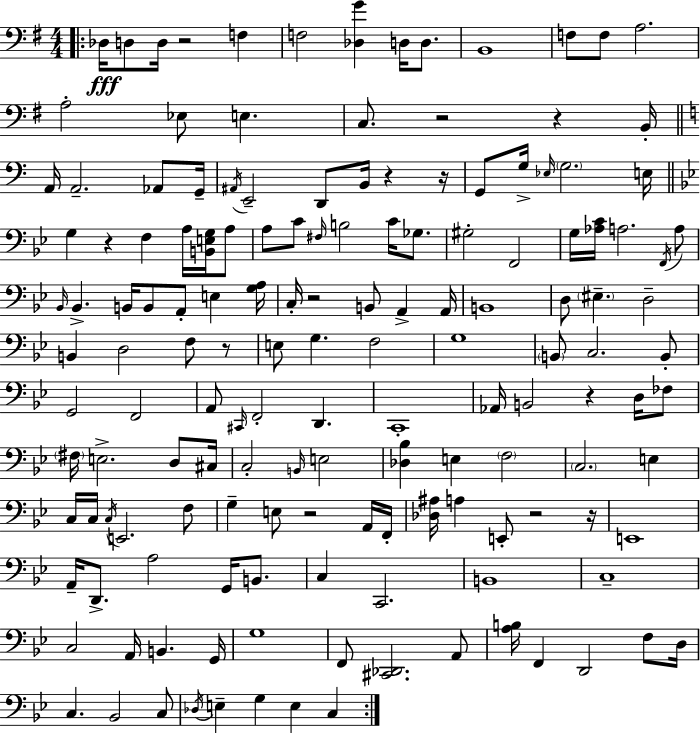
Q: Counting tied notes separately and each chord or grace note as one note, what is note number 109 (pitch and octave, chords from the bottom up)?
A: E2